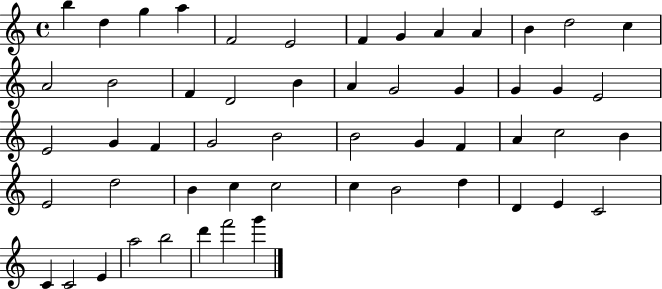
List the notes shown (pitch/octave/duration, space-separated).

B5/q D5/q G5/q A5/q F4/h E4/h F4/q G4/q A4/q A4/q B4/q D5/h C5/q A4/h B4/h F4/q D4/h B4/q A4/q G4/h G4/q G4/q G4/q E4/h E4/h G4/q F4/q G4/h B4/h B4/h G4/q F4/q A4/q C5/h B4/q E4/h D5/h B4/q C5/q C5/h C5/q B4/h D5/q D4/q E4/q C4/h C4/q C4/h E4/q A5/h B5/h D6/q F6/h G6/q